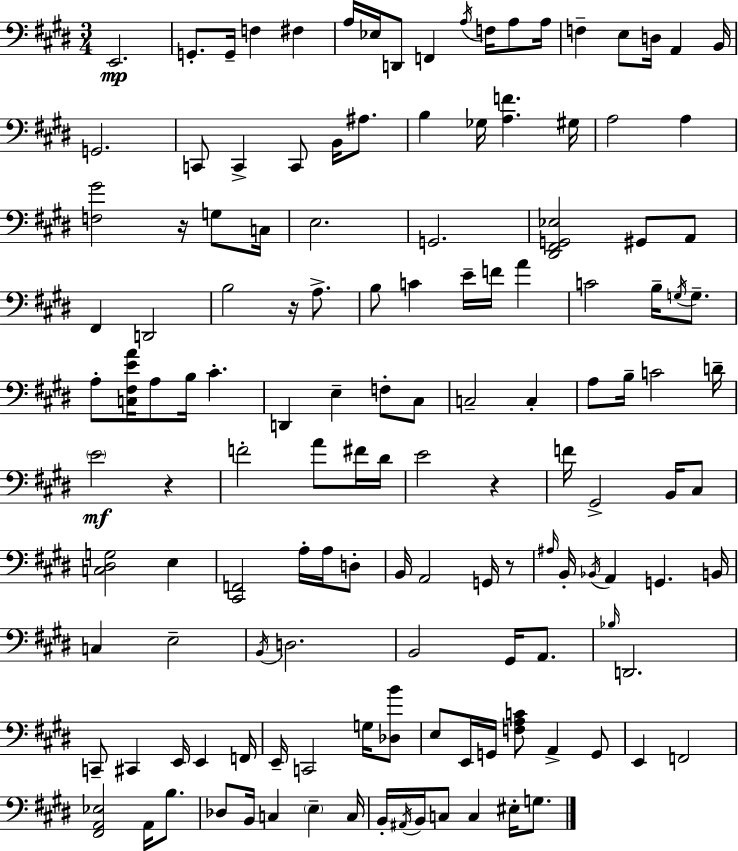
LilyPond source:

{
  \clef bass
  \numericTimeSignature
  \time 3/4
  \key e \major
  e,2.\mp | g,8.-. g,16-- f4 fis4 | a16 ees16 d,8 f,4 \acciaccatura { a16 } f16 a8 a16 | f4-- e8 d16 a,4 b,16 | \break g,2. | c,8 c,4-> c,8 b,16 ais8. | b4 ges16 <a f'>4. gis16 | a2 a4 | \break <f gis'>2 r16 g8 c16 | e2. | g,2. | <dis, fis, g, ees>2 gis,8 a,8 | \break fis,4 d,2 | b2 r16 a8.-> | b8 c'4 e'16-- f'16 a'4 | c'2 b16-- \acciaccatura { g16 } g8.-- | \break a8-. <c fis e' a'>16 a8 b16 cis'4.-. | d,4 e4-- f8-. cis8 | c2-- c4-. | a8 b16-- c'2 d'16-- | \break \parenthesize e'2\mf r4 | f'2-. a'8 fis'16 dis'16 | e'2 r4 | f'16 gis,2-> b,16 cis8 | \break <c dis g>2 e4 | <cis, f,>2 a16-. a16 d8-. | b,16 a,2 g,16 r8 | \grace { ais16 } b,16-. \acciaccatura { bes,16 } a,4 g,4. b,16 | \break c4 e2-- | \acciaccatura { b,16 } d2. | b,2 gis,16 a,8. | \grace { bes16 } d,2. | \break c,8-- cis,4 e,16 e,4 f,16 | e,16-- c,2 g16 <des b'>8 | e8 e,16 g,16 <f a c'>8 a,4-> g,8 | e,4 f,2 | \break <fis, a, ees>2 a,16 b8. | des8 b,16 c4 \parenthesize e4-- c16 | b,16-. \acciaccatura { ais,16 } b,16 c8 c4 eis16-. g8. | \bar "|."
}